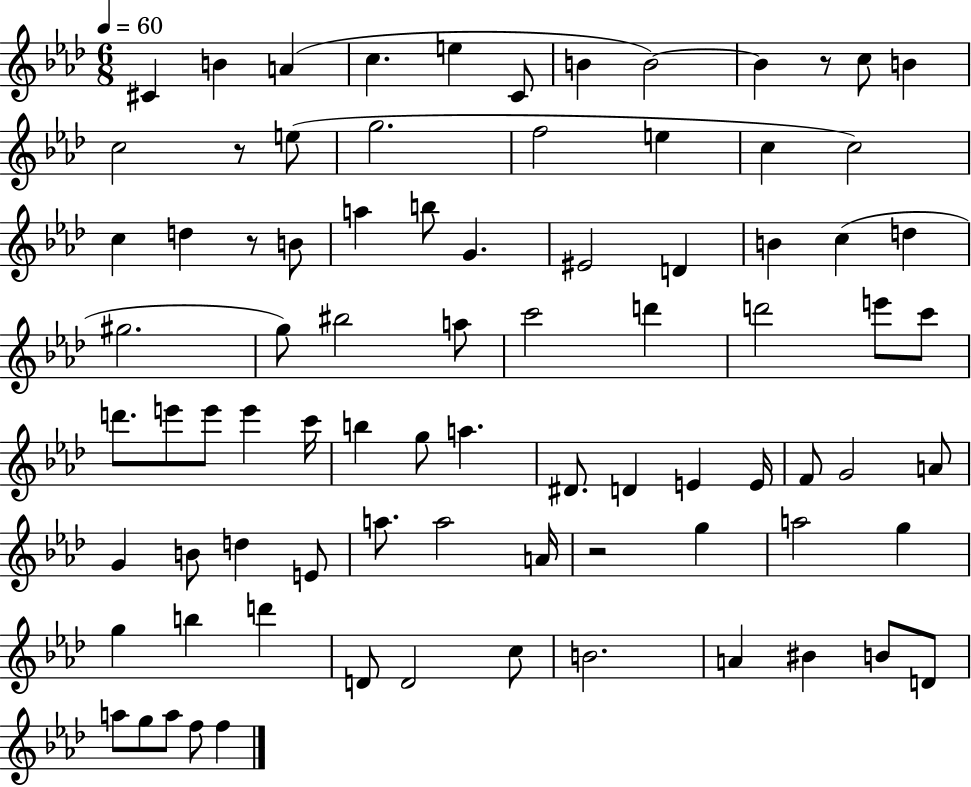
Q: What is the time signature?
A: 6/8